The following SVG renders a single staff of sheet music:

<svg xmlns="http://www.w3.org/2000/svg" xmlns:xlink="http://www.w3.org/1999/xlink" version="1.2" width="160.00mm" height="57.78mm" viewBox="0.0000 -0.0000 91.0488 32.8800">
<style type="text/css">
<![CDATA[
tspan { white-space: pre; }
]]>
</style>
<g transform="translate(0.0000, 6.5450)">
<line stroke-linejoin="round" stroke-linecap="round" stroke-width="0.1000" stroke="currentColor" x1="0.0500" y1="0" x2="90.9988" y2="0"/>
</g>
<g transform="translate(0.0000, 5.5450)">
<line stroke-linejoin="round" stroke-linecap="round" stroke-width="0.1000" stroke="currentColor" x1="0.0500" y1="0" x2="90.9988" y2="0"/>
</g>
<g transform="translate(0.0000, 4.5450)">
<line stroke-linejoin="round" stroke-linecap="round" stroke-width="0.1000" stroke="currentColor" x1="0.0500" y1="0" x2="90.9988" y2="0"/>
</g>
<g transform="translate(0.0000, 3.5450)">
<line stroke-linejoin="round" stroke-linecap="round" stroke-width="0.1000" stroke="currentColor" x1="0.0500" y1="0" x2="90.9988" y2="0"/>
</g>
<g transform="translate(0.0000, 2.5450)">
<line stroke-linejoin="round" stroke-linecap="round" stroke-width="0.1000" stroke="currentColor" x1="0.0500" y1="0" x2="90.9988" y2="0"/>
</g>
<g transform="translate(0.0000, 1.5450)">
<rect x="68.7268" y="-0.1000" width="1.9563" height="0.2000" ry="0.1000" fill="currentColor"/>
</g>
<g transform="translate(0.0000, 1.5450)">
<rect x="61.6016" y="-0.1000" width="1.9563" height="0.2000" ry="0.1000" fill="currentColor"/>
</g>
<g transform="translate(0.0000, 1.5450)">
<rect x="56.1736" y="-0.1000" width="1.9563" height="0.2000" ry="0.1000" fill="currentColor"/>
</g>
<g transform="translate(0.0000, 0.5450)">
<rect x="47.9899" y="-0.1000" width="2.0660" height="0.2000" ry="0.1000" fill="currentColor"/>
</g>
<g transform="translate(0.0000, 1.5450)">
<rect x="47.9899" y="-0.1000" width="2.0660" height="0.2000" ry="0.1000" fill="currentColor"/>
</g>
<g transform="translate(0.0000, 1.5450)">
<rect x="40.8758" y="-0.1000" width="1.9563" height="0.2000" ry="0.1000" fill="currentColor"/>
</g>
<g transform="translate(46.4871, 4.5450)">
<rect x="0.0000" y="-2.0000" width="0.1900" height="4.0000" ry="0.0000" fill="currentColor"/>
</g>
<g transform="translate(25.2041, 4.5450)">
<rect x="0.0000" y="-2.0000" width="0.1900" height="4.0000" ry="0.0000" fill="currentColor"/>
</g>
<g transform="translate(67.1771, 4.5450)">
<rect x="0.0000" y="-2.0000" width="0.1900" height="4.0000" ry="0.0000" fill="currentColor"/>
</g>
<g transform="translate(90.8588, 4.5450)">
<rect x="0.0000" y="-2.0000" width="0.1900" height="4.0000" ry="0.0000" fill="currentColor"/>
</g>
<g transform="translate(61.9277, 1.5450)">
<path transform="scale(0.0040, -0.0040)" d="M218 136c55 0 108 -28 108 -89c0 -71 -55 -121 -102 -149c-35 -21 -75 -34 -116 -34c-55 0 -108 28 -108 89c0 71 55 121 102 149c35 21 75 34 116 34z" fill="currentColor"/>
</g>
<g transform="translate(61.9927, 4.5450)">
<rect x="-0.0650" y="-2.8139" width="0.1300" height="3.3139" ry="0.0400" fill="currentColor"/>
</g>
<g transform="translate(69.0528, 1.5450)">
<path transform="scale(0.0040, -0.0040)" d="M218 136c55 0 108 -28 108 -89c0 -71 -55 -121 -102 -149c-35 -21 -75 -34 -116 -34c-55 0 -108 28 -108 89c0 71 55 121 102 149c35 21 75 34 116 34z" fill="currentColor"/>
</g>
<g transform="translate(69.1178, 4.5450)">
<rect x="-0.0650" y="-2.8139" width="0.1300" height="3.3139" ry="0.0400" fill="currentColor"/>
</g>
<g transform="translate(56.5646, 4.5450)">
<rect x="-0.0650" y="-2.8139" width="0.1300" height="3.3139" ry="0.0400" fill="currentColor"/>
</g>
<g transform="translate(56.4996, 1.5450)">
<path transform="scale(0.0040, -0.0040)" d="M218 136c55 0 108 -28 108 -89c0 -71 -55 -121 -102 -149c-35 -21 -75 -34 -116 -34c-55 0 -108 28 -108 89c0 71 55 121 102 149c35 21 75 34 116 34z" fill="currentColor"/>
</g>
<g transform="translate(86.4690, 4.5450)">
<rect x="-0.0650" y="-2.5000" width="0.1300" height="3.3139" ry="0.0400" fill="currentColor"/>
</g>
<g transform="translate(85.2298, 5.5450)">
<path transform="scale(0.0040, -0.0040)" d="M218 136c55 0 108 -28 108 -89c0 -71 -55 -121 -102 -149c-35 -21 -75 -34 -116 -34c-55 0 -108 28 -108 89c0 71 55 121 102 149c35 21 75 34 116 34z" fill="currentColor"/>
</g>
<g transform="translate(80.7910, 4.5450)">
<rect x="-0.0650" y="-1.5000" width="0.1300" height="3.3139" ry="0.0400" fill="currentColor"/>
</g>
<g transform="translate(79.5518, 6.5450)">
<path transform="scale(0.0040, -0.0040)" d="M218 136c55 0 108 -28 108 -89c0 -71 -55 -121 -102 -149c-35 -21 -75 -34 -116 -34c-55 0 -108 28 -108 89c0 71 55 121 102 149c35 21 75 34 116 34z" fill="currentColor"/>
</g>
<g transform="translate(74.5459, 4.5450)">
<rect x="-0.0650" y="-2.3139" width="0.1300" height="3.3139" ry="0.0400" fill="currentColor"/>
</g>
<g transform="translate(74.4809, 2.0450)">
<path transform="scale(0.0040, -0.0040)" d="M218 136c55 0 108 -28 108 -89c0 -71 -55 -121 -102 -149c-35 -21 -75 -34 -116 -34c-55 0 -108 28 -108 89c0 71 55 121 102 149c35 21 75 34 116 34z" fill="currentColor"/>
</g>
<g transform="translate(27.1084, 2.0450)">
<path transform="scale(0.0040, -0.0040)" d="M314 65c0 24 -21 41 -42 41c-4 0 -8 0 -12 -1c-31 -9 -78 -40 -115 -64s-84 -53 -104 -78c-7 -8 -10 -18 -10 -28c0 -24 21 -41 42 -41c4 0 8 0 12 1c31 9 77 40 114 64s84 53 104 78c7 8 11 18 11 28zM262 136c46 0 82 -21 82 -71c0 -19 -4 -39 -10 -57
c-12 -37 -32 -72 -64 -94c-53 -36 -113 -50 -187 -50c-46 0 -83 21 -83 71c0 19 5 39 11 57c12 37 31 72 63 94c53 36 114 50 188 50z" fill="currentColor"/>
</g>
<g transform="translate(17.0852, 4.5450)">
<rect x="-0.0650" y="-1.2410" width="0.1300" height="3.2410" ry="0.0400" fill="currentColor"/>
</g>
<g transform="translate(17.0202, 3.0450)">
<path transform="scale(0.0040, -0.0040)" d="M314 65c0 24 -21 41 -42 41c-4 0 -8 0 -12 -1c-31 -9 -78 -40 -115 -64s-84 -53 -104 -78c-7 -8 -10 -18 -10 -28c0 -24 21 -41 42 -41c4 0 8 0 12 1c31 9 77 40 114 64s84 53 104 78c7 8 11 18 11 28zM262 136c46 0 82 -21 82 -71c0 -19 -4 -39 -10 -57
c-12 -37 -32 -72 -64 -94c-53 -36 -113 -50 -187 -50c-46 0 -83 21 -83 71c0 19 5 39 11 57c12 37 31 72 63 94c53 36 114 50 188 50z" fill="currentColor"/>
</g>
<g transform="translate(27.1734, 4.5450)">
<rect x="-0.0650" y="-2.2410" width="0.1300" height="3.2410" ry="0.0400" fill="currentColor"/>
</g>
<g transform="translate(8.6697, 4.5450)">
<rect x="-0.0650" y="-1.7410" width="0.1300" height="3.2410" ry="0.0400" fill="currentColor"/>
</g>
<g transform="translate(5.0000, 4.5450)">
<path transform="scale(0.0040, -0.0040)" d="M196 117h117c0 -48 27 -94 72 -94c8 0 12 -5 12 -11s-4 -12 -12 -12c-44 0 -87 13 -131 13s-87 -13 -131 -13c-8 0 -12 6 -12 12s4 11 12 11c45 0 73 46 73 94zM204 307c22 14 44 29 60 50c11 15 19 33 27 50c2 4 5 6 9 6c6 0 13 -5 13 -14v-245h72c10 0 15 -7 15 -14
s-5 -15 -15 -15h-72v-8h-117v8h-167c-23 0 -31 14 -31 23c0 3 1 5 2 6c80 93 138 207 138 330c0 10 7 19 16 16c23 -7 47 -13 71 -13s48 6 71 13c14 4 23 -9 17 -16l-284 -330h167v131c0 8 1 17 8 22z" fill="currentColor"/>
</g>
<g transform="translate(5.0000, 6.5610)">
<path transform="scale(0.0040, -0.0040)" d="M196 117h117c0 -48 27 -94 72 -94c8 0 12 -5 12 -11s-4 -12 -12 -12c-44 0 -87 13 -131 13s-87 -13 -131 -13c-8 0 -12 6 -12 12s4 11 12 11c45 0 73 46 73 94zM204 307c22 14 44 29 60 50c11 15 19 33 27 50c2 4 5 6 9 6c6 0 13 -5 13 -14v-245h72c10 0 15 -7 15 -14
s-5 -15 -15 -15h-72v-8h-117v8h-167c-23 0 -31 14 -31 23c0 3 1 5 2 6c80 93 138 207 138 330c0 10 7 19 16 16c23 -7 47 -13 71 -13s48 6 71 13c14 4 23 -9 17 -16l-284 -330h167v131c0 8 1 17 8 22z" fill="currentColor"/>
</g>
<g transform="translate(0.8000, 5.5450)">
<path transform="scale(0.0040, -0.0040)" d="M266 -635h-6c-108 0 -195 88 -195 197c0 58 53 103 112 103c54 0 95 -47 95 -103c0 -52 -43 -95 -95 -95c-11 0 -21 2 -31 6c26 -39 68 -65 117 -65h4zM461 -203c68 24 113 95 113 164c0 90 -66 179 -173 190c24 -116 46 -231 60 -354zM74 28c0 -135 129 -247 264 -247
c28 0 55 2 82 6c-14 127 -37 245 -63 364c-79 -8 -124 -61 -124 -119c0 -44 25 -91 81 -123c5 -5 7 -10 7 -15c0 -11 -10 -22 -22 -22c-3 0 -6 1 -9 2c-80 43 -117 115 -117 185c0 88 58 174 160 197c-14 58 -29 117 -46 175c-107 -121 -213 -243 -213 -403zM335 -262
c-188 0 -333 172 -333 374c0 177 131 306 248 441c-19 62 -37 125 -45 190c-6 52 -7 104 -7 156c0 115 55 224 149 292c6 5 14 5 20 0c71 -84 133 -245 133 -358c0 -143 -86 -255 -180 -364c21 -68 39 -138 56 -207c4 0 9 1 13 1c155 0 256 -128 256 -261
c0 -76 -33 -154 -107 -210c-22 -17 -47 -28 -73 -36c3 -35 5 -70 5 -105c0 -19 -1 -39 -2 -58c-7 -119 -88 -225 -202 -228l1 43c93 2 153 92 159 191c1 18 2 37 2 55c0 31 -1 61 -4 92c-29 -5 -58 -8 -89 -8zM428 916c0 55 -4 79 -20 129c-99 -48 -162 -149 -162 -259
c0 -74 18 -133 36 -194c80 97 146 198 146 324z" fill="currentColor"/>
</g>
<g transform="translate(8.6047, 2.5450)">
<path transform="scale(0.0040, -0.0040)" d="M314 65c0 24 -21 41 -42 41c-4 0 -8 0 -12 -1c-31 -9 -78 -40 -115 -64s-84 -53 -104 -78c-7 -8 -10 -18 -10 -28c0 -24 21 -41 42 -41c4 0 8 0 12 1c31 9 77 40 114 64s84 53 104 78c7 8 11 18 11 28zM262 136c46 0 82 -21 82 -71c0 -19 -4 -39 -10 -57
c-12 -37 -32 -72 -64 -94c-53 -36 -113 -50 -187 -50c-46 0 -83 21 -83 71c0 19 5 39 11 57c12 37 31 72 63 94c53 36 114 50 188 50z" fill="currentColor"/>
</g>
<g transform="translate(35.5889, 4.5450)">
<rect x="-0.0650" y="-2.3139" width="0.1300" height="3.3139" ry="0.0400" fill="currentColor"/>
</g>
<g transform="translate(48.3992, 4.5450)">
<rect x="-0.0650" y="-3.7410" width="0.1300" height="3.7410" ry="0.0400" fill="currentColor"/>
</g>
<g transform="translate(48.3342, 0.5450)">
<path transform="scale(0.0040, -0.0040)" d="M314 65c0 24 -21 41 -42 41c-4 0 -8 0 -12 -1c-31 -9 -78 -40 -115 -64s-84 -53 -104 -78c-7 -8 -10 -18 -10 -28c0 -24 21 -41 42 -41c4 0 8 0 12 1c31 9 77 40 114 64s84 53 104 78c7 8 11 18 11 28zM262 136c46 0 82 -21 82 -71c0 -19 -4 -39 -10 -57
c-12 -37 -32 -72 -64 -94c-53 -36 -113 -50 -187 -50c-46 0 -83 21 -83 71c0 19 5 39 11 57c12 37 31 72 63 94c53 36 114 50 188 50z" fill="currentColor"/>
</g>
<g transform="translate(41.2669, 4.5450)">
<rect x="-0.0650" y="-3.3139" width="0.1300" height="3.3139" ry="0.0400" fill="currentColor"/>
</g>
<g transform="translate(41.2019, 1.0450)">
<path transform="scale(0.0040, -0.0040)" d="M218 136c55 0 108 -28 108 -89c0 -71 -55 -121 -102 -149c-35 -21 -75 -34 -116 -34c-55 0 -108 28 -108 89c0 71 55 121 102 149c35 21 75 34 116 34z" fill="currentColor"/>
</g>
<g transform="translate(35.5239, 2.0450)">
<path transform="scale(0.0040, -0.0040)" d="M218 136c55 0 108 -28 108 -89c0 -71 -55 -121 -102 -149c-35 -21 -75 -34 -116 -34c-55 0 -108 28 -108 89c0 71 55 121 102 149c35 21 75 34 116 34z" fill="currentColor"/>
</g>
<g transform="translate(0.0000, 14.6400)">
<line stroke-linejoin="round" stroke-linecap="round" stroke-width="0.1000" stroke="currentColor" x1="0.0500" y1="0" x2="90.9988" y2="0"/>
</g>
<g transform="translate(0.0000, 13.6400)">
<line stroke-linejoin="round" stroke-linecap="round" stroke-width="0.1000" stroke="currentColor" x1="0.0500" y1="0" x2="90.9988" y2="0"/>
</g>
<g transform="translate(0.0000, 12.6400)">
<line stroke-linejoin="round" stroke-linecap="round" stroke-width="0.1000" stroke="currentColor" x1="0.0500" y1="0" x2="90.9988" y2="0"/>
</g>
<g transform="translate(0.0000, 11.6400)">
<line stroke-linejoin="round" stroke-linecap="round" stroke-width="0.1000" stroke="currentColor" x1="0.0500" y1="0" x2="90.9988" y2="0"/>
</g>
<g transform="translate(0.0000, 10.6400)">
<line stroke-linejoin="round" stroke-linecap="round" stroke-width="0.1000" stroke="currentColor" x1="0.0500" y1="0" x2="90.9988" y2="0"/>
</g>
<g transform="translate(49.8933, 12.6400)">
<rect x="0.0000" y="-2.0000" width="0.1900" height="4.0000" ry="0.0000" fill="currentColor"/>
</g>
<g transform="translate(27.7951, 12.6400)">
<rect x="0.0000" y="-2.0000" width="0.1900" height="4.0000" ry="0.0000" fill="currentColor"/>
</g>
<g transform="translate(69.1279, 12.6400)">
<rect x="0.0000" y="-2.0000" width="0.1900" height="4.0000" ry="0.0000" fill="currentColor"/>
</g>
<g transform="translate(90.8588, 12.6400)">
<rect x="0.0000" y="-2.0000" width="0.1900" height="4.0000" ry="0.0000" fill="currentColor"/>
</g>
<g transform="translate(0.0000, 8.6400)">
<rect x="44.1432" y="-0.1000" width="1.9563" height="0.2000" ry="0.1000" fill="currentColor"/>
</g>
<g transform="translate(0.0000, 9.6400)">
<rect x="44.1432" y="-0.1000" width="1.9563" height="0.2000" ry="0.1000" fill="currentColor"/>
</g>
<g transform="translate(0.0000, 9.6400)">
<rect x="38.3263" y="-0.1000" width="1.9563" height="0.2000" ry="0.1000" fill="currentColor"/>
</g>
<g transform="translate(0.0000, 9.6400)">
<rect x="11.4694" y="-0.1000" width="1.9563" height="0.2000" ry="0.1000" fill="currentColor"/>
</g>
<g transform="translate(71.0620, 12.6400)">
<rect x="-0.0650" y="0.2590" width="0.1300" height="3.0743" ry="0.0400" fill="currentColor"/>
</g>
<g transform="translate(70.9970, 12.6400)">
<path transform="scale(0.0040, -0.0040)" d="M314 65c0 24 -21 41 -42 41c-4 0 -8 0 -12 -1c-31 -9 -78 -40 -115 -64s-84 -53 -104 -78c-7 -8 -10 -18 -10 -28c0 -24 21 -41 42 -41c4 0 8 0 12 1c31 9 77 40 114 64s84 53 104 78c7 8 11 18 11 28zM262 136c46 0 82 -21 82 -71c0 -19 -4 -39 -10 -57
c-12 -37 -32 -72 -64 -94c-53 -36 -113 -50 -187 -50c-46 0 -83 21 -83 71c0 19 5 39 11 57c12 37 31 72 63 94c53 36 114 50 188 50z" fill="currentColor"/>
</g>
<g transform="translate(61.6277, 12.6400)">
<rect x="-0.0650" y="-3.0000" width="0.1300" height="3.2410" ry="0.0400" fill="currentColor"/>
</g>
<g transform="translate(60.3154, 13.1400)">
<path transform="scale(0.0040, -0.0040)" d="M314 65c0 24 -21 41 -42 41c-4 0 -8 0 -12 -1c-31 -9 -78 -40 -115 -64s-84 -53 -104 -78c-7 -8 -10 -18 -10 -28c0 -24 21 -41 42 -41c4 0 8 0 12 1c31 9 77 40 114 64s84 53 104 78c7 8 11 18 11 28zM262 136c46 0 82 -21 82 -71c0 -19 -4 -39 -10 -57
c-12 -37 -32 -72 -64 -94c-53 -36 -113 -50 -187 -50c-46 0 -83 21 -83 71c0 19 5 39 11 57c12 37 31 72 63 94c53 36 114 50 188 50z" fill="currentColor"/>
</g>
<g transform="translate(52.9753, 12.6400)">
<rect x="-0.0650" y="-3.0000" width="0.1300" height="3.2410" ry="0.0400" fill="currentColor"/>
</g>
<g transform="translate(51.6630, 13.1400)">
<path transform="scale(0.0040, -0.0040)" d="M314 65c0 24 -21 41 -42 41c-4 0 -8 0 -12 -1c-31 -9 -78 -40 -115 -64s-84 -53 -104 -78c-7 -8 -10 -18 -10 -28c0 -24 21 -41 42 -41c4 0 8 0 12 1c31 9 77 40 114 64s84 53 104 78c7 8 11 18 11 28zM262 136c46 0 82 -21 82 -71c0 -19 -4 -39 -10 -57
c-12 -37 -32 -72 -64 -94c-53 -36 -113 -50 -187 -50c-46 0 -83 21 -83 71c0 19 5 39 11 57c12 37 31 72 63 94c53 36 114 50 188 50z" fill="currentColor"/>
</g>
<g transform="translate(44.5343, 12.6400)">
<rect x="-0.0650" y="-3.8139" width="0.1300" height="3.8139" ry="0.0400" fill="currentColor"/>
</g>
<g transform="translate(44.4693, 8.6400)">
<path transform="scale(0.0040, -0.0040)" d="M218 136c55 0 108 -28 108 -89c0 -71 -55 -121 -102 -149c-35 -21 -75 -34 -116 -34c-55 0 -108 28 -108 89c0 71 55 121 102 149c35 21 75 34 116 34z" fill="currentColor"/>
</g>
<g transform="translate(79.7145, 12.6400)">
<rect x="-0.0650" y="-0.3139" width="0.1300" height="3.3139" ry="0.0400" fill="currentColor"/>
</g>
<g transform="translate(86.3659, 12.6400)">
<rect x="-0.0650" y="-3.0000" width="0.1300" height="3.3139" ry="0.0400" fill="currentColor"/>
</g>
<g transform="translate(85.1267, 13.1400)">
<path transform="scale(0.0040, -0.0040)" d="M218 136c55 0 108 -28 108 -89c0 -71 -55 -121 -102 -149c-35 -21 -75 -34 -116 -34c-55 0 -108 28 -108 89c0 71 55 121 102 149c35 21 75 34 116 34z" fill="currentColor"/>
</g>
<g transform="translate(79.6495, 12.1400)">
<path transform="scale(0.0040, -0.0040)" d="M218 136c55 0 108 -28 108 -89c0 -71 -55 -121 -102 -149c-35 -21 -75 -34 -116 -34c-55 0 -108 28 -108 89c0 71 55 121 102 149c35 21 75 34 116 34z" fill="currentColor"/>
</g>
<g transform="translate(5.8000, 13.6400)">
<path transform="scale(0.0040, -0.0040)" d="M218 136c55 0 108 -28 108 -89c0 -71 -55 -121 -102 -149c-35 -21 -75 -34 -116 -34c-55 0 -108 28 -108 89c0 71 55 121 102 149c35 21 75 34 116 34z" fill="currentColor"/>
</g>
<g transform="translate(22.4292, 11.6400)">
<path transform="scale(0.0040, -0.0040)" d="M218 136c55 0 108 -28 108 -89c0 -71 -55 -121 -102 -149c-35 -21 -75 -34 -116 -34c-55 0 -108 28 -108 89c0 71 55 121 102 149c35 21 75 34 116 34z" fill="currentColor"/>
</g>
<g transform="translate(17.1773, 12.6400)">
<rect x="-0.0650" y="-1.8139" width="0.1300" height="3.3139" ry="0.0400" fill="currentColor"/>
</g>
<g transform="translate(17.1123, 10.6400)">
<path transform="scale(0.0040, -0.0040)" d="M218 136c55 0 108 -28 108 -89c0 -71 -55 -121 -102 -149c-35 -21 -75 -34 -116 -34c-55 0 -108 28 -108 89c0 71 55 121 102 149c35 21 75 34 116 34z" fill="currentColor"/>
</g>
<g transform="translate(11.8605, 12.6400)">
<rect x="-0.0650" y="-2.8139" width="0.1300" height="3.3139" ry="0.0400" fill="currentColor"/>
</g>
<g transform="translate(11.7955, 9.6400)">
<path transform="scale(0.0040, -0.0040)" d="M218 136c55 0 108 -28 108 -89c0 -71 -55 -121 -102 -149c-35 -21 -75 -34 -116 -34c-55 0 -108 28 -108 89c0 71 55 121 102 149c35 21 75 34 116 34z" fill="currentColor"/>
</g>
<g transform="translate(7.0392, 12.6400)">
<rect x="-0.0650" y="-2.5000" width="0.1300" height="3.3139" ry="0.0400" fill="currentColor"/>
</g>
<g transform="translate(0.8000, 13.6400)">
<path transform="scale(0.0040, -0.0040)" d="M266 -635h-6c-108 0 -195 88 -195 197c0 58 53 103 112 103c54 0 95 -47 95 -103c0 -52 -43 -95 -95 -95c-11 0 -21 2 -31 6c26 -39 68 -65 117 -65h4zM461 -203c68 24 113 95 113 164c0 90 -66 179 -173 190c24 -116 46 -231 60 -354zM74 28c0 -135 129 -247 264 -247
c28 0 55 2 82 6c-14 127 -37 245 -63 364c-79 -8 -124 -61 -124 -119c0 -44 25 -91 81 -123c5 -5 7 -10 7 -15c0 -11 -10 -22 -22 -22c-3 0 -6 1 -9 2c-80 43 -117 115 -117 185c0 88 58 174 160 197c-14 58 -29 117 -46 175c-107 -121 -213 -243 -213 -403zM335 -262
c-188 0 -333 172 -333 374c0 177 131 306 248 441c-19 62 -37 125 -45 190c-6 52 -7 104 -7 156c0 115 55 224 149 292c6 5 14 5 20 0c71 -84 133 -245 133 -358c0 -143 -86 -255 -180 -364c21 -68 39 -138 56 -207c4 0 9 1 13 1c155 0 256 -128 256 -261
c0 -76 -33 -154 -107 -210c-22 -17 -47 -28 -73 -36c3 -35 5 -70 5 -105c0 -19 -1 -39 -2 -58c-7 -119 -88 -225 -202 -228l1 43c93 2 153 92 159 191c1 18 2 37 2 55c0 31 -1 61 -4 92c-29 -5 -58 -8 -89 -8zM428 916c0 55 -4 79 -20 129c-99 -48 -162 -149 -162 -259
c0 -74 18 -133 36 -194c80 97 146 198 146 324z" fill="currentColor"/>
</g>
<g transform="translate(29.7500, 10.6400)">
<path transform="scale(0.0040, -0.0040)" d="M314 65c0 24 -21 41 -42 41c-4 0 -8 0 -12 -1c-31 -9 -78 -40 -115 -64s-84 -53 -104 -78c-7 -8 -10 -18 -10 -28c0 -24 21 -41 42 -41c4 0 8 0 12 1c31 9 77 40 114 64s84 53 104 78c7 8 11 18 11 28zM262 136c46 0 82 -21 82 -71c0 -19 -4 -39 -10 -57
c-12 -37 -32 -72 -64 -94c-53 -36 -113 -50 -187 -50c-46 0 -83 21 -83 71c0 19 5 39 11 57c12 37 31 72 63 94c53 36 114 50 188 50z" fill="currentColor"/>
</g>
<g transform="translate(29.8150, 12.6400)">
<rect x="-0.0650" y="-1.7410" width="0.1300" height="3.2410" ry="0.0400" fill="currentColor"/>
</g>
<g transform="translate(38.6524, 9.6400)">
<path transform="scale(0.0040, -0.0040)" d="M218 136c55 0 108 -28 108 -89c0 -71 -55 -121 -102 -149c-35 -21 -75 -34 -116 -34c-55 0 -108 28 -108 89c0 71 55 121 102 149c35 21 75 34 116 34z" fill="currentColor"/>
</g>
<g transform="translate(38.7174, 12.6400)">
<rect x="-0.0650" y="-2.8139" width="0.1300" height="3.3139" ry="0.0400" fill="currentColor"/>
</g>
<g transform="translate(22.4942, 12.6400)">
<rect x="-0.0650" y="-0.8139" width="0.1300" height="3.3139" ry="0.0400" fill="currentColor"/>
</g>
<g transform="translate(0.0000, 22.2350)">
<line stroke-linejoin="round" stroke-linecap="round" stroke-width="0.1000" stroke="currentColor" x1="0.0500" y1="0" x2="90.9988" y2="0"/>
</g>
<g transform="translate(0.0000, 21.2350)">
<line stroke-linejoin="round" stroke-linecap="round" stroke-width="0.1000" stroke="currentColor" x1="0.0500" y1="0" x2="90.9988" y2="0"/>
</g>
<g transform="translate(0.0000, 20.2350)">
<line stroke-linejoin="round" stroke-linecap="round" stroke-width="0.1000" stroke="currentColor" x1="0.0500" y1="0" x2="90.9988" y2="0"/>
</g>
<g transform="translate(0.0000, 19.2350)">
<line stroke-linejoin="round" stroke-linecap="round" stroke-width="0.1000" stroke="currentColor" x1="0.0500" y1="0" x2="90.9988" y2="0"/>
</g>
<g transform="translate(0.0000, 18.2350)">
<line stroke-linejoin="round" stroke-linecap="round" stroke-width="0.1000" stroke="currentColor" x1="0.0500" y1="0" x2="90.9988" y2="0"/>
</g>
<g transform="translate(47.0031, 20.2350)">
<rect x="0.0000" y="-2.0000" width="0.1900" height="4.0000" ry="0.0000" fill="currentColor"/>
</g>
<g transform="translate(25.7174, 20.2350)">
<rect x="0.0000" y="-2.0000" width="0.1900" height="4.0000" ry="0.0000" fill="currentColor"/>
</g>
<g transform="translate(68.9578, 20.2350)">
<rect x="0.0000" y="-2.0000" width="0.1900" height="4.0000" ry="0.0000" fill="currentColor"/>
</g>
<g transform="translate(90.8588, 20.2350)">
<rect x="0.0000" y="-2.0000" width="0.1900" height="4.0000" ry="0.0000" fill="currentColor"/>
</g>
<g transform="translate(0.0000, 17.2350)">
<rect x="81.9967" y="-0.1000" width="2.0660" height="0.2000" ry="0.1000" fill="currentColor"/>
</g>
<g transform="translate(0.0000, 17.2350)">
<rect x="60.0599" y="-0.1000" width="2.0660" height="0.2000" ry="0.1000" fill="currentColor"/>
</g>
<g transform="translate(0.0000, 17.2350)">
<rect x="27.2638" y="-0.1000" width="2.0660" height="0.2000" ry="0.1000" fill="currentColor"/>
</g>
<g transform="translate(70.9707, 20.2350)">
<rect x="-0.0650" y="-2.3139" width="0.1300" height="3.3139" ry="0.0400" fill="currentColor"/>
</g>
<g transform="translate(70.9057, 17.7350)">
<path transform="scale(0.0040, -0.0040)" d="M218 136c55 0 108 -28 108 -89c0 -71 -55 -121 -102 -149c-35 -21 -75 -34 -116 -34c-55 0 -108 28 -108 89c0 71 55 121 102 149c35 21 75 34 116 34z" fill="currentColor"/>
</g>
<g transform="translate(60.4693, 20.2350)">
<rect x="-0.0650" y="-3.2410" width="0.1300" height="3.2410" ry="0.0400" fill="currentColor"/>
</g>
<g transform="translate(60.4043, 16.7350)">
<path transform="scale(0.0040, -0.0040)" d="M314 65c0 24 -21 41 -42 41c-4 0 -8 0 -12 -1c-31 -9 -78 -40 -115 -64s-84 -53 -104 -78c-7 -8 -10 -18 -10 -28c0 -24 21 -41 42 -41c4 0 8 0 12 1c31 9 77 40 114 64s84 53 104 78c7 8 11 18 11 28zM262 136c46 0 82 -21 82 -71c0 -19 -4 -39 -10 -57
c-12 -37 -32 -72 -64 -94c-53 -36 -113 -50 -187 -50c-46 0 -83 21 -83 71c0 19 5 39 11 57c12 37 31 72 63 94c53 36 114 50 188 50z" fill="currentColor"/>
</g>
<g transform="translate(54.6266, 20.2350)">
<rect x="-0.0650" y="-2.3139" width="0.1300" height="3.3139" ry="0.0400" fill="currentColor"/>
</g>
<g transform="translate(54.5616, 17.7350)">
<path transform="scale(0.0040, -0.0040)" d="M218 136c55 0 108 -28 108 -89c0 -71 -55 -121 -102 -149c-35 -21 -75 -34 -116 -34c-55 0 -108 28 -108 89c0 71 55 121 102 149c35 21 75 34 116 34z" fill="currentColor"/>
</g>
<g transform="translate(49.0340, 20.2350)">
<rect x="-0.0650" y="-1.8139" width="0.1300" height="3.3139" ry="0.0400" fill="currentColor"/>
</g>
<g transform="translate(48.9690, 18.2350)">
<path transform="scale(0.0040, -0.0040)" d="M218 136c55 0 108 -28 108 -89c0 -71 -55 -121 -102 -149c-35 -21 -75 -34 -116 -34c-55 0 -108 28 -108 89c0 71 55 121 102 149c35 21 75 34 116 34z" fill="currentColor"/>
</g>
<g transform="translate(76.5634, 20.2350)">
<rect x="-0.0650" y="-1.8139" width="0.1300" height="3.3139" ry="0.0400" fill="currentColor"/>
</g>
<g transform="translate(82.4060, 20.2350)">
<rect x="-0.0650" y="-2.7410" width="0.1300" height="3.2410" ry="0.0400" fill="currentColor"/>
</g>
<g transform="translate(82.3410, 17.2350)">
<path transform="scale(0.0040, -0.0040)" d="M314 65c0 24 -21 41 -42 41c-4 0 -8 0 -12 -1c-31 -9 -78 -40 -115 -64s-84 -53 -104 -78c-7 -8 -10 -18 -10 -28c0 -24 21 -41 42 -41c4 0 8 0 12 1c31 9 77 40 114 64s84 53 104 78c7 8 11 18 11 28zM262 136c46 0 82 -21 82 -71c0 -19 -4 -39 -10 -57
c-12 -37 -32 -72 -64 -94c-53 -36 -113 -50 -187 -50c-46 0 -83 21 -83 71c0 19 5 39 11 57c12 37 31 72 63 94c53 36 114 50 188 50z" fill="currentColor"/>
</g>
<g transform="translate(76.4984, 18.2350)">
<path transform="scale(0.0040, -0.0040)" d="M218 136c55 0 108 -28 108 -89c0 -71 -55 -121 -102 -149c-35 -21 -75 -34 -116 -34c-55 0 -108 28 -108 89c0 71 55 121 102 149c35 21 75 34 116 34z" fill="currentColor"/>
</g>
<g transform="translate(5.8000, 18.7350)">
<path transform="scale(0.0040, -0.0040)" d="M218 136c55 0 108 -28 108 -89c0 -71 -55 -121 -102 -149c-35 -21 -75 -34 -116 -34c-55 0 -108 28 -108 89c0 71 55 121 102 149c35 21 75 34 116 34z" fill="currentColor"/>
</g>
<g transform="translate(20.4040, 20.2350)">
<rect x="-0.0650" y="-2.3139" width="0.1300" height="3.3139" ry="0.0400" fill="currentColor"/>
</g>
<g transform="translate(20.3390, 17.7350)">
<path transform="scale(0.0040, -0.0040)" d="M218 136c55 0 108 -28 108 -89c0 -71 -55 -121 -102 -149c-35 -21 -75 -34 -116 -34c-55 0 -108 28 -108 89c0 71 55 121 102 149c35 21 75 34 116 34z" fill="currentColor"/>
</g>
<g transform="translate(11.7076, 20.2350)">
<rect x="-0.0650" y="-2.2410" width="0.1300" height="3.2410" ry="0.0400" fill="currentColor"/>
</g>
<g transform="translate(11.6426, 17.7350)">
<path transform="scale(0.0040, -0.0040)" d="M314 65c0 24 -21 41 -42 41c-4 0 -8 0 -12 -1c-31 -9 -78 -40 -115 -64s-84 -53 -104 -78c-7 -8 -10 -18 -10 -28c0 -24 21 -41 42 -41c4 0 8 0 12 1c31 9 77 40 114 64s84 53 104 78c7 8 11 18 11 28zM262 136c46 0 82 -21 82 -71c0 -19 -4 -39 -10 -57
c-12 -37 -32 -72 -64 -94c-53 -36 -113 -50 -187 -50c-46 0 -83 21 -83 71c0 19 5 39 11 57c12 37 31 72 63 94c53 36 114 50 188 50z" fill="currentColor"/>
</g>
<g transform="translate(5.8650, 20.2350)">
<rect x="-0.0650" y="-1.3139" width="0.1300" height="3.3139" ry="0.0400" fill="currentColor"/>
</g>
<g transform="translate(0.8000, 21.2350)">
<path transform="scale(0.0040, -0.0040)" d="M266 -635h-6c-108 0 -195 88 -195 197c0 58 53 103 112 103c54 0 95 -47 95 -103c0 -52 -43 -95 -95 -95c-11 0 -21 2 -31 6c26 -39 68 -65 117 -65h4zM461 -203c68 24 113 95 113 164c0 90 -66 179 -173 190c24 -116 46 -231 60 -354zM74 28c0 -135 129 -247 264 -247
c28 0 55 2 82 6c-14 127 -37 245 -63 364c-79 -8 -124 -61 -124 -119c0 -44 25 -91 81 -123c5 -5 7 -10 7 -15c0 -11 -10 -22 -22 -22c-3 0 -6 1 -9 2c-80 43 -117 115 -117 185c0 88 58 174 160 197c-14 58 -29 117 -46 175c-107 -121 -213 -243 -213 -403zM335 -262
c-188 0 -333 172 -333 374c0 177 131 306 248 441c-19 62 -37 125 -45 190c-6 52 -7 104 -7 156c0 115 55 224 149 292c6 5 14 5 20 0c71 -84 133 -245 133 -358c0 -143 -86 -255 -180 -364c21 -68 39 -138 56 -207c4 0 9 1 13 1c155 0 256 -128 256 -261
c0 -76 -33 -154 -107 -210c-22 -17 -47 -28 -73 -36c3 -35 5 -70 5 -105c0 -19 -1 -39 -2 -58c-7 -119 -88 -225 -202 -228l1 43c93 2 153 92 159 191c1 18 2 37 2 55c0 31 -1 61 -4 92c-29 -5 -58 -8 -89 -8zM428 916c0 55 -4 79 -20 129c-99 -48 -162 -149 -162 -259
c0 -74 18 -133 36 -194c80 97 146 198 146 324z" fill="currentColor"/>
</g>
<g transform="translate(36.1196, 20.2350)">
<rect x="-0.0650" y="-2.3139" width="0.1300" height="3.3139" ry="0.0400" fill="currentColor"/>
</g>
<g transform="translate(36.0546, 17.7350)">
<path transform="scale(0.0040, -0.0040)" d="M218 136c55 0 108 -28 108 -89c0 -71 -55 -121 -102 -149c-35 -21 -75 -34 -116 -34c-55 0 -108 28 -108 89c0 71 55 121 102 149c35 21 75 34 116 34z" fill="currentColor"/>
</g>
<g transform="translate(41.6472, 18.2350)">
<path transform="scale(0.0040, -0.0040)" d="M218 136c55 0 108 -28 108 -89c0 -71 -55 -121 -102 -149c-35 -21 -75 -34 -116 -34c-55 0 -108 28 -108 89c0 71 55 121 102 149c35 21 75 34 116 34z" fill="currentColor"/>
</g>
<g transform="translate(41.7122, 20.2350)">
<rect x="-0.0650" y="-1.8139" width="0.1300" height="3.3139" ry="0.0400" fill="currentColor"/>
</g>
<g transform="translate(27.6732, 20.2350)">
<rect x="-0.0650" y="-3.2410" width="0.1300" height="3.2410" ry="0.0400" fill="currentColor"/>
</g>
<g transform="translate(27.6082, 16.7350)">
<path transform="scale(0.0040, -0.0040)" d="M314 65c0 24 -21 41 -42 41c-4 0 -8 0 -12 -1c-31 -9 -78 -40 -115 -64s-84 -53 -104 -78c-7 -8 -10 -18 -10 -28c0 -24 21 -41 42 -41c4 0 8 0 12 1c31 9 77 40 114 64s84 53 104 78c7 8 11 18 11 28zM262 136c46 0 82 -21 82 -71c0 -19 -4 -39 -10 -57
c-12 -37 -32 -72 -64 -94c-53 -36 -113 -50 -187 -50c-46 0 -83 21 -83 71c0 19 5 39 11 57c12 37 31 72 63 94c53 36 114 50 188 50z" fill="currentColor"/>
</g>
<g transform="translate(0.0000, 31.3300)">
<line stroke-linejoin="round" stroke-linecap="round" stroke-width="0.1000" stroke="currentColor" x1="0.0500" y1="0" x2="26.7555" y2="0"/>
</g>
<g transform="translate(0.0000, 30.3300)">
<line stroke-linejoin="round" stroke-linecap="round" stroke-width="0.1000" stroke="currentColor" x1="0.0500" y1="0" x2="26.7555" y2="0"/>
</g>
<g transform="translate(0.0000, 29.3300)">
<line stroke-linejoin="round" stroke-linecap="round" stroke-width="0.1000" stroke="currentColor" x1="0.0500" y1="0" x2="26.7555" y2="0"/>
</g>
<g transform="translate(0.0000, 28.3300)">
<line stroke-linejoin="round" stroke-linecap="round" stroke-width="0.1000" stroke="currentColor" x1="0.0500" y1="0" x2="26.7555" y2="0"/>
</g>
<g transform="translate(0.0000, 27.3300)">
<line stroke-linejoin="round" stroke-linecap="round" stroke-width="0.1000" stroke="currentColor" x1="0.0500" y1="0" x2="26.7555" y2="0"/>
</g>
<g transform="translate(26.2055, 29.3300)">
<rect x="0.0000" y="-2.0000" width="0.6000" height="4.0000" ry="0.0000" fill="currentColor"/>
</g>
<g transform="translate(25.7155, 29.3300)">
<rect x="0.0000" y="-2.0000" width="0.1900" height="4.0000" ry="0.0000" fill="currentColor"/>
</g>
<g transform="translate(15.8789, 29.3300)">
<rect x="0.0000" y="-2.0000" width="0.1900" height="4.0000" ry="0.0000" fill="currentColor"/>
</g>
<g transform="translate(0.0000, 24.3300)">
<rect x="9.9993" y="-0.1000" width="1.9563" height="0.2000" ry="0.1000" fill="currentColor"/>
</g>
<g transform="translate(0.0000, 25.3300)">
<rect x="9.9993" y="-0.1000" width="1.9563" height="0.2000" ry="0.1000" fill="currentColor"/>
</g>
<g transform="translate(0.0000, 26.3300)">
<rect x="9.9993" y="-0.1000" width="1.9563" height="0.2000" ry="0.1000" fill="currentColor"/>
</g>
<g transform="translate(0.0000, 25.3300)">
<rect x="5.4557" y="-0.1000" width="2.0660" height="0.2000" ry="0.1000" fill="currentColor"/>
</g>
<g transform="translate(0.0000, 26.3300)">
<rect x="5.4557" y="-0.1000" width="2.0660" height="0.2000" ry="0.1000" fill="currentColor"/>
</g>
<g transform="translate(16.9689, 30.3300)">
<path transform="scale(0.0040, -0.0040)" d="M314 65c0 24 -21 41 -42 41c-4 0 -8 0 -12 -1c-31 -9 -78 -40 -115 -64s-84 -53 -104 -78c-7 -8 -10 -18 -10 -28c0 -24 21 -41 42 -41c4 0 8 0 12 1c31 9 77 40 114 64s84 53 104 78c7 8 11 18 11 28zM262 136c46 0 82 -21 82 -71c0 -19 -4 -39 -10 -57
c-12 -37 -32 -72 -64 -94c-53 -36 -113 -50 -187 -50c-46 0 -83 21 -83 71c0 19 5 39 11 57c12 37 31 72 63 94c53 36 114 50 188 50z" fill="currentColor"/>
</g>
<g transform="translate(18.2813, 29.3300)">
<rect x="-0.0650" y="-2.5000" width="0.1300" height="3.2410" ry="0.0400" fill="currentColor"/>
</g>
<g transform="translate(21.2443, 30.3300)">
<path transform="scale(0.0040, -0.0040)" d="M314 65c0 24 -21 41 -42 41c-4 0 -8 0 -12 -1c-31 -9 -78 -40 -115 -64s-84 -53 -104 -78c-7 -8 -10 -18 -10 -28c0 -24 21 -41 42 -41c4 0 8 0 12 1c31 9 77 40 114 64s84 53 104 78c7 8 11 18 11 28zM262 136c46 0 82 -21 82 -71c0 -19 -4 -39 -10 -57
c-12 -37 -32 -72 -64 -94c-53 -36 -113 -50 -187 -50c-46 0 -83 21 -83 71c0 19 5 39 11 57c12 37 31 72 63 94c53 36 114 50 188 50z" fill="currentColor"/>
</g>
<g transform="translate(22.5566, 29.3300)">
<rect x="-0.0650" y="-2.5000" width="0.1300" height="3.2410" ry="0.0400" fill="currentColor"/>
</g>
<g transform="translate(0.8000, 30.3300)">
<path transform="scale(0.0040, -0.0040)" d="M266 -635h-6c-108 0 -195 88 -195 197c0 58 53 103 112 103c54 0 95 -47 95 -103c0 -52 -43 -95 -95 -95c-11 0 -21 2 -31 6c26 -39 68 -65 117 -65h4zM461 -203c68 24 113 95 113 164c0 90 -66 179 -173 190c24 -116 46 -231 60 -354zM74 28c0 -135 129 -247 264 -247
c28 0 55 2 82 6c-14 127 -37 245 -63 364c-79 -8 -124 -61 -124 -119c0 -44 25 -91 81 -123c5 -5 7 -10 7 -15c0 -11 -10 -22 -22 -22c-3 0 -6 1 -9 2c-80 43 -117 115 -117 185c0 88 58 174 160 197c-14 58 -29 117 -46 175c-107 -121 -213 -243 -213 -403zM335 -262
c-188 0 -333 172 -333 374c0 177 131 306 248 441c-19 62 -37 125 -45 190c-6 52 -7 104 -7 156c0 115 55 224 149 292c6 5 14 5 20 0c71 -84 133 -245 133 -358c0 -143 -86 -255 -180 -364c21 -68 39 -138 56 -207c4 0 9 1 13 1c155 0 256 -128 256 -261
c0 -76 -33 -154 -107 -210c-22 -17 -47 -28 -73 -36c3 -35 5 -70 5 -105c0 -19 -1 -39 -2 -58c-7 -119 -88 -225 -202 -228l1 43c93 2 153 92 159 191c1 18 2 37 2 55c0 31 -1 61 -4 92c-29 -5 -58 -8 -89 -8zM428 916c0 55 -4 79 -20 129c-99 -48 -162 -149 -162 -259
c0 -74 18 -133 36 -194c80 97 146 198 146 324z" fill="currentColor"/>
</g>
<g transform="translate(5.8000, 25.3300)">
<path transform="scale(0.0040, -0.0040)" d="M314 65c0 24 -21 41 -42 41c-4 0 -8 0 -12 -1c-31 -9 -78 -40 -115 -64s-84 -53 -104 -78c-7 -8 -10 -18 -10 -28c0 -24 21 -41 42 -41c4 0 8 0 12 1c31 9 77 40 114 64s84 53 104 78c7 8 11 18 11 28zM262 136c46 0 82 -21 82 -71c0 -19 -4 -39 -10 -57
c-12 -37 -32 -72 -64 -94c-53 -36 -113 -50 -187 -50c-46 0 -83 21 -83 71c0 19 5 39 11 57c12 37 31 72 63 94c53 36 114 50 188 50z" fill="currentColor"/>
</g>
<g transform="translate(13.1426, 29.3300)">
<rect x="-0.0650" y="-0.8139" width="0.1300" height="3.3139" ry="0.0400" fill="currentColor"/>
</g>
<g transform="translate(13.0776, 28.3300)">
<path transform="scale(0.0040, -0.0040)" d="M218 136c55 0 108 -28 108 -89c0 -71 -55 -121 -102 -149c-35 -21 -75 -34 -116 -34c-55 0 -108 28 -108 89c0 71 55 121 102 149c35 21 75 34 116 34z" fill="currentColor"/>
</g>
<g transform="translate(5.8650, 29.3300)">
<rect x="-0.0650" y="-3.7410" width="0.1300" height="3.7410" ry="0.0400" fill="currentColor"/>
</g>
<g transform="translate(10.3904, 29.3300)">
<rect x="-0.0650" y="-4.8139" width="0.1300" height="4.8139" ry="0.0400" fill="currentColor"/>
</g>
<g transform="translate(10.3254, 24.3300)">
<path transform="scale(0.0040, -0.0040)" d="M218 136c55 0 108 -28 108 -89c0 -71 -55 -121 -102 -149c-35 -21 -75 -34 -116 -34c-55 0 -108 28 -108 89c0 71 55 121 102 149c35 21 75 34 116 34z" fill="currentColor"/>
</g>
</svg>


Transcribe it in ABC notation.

X:1
T:
M:4/4
L:1/8
K:C
f4 e4 | g4 g2 b2 | c'4 a2 a2 | a2 g2 E2 G2 |
G2 a2 f2 d2 | f4 a2 c'2 | A4 A4 | B4 c2 A2 |
e2 g4 g2 | b4 g2 f2 | f2 g2 b4 | g2 f2 a4 |
c'4 e'2 d2 | G4 G4 |]